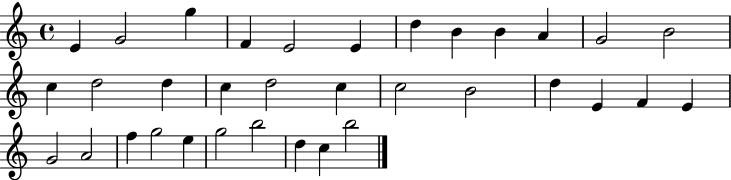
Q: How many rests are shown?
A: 0